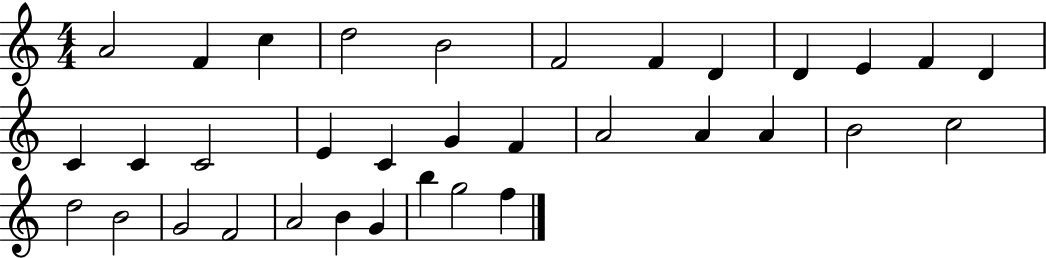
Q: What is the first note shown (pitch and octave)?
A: A4